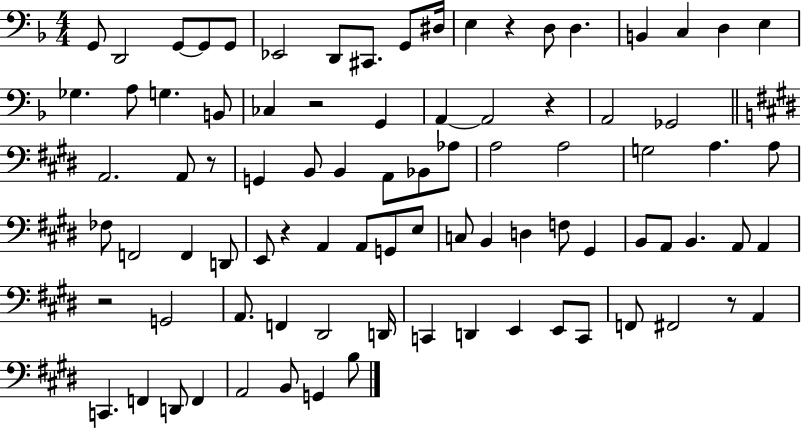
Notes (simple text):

G2/e D2/h G2/e G2/e G2/e Eb2/h D2/e C#2/e. G2/e D#3/s E3/q R/q D3/e D3/q. B2/q C3/q D3/q E3/q Gb3/q. A3/e G3/q. B2/e Cb3/q R/h G2/q A2/q A2/h R/q A2/h Gb2/h A2/h. A2/e R/e G2/q B2/e B2/q A2/e Bb2/e Ab3/e A3/h A3/h G3/h A3/q. A3/e Fb3/e F2/h F2/q D2/e E2/e R/q A2/q A2/e G2/e E3/e C3/e B2/q D3/q F3/e G#2/q B2/e A2/e B2/q. A2/e A2/q R/h G2/h A2/e. F2/q D#2/h D2/s C2/q D2/q E2/q E2/e C2/e F2/e F#2/h R/e A2/q C2/q. F2/q D2/e F2/q A2/h B2/e G2/q B3/e